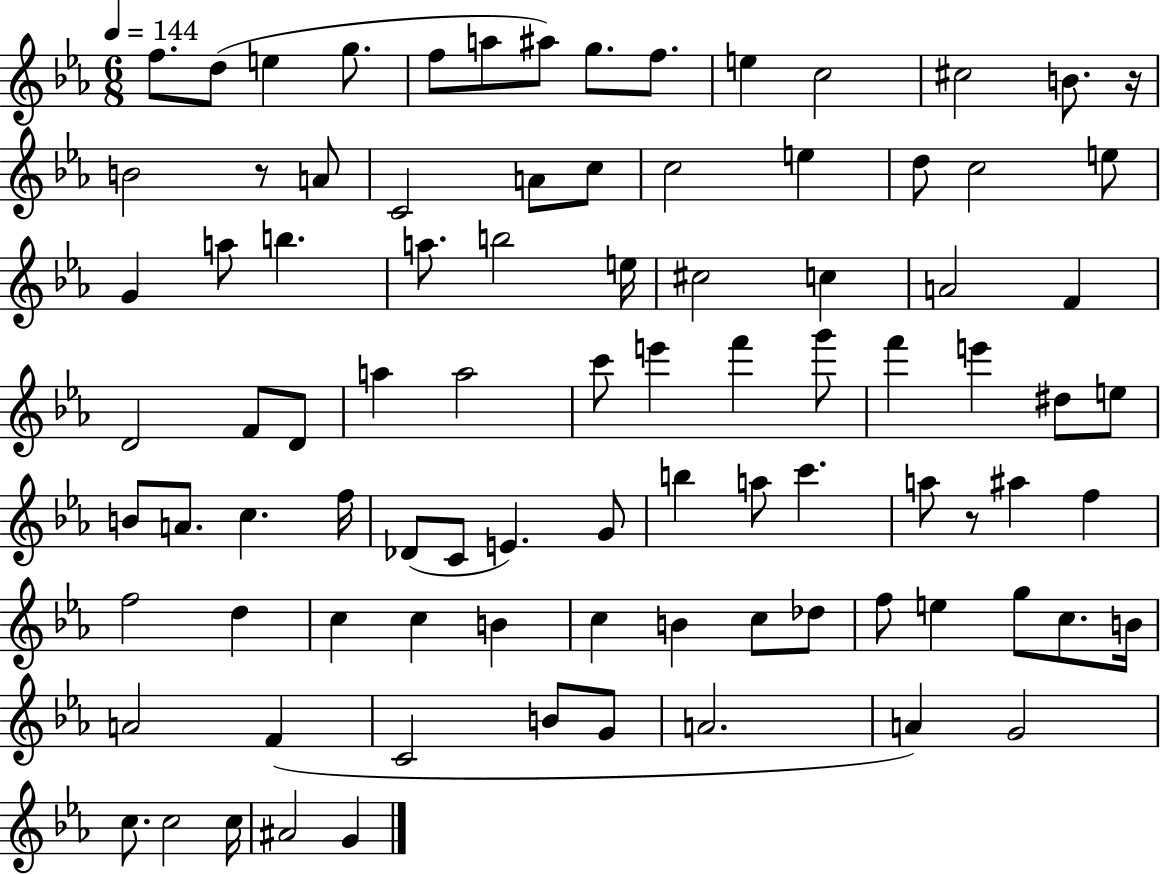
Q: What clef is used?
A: treble